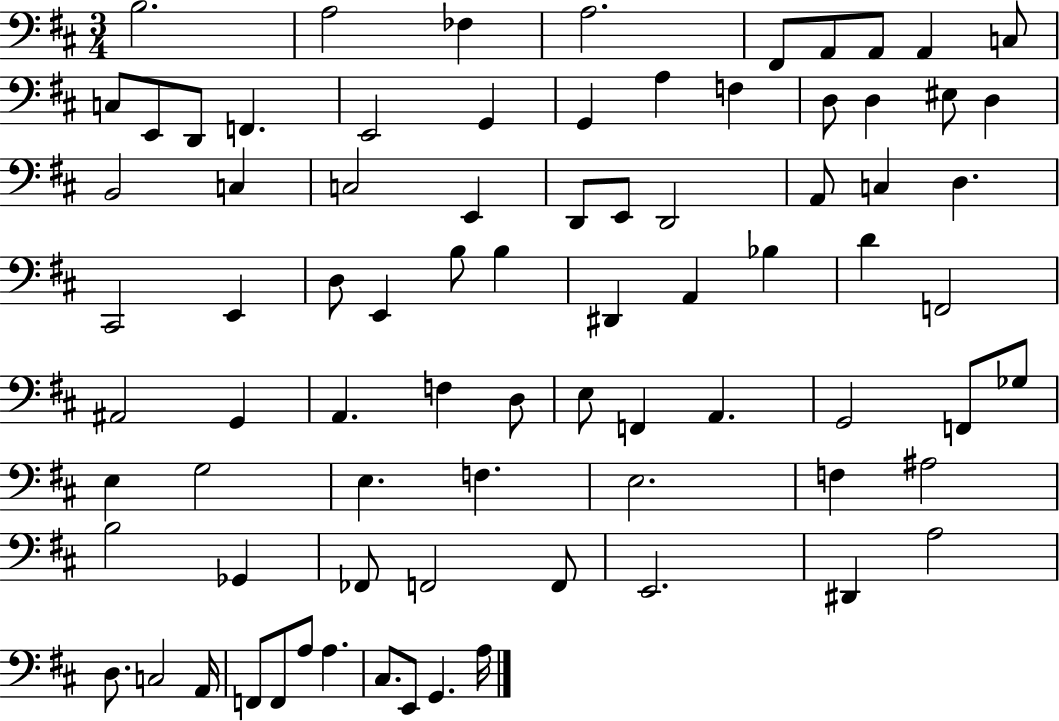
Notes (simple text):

B3/h. A3/h Fb3/q A3/h. F#2/e A2/e A2/e A2/q C3/e C3/e E2/e D2/e F2/q. E2/h G2/q G2/q A3/q F3/q D3/e D3/q E#3/e D3/q B2/h C3/q C3/h E2/q D2/e E2/e D2/h A2/e C3/q D3/q. C#2/h E2/q D3/e E2/q B3/e B3/q D#2/q A2/q Bb3/q D4/q F2/h A#2/h G2/q A2/q. F3/q D3/e E3/e F2/q A2/q. G2/h F2/e Gb3/e E3/q G3/h E3/q. F3/q. E3/h. F3/q A#3/h B3/h Gb2/q Fb2/e F2/h F2/e E2/h. D#2/q A3/h D3/e. C3/h A2/s F2/e F2/e A3/e A3/q. C#3/e. E2/e G2/q. A3/s